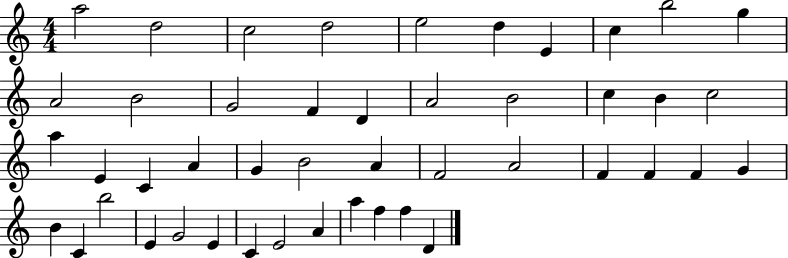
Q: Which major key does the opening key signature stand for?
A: C major